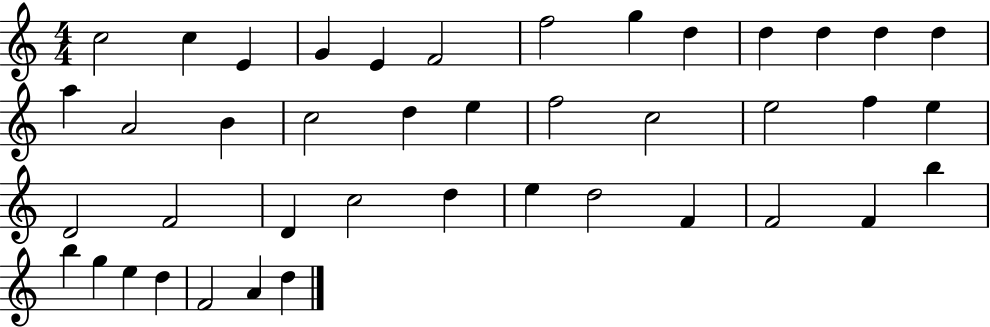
C5/h C5/q E4/q G4/q E4/q F4/h F5/h G5/q D5/q D5/q D5/q D5/q D5/q A5/q A4/h B4/q C5/h D5/q E5/q F5/h C5/h E5/h F5/q E5/q D4/h F4/h D4/q C5/h D5/q E5/q D5/h F4/q F4/h F4/q B5/q B5/q G5/q E5/q D5/q F4/h A4/q D5/q